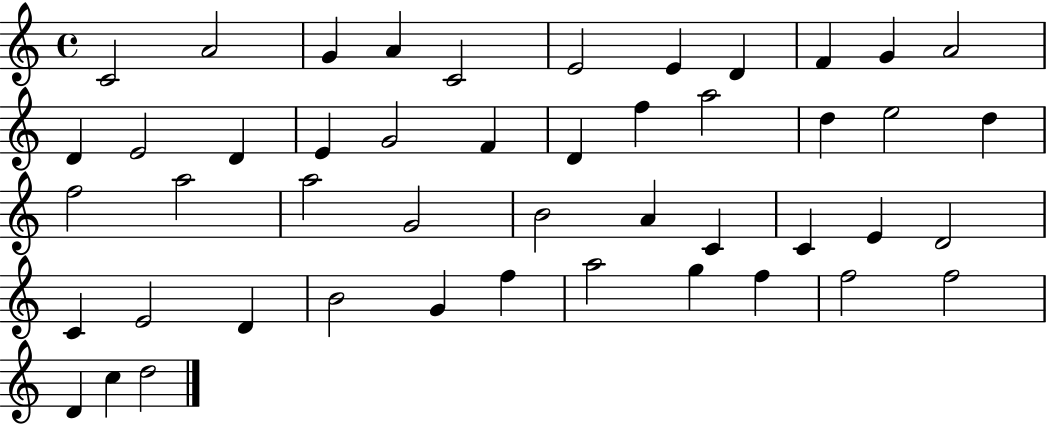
{
  \clef treble
  \time 4/4
  \defaultTimeSignature
  \key c \major
  c'2 a'2 | g'4 a'4 c'2 | e'2 e'4 d'4 | f'4 g'4 a'2 | \break d'4 e'2 d'4 | e'4 g'2 f'4 | d'4 f''4 a''2 | d''4 e''2 d''4 | \break f''2 a''2 | a''2 g'2 | b'2 a'4 c'4 | c'4 e'4 d'2 | \break c'4 e'2 d'4 | b'2 g'4 f''4 | a''2 g''4 f''4 | f''2 f''2 | \break d'4 c''4 d''2 | \bar "|."
}